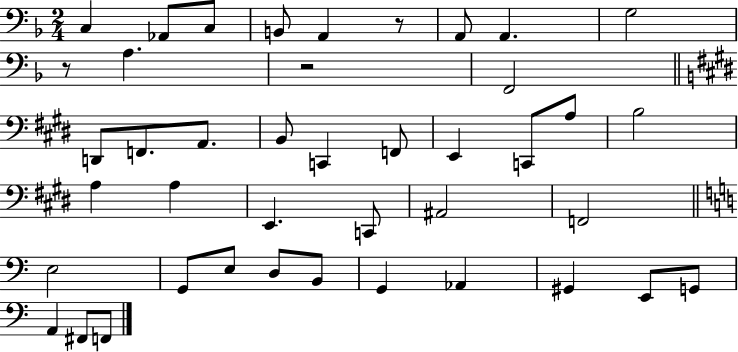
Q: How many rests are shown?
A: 3